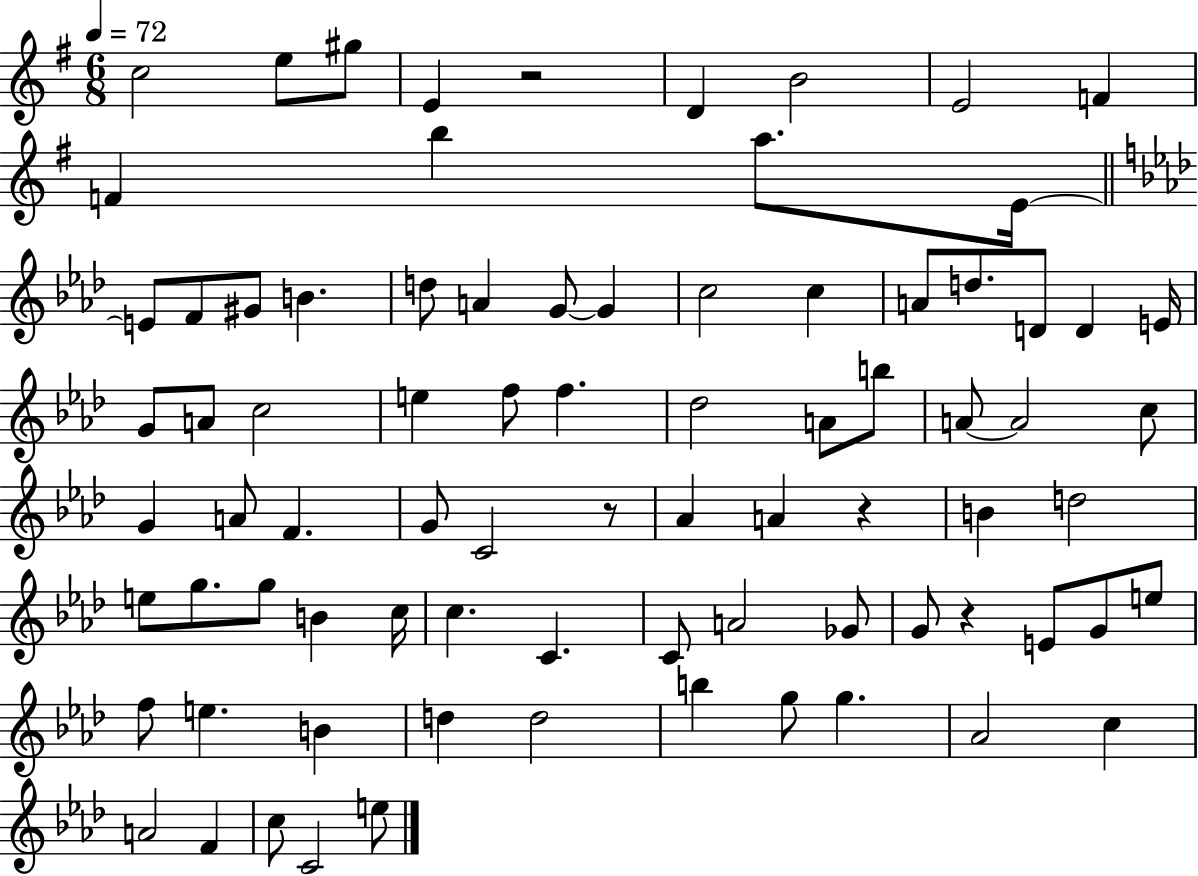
X:1
T:
M:6/8
L:1/8
Q:1/4=72
K:G
c4 e ^g | E2 z4 | D2 B4 | E4 =F2 |
=F2 b2 a3/2 E/2- ||
K:Fm
=E F ^G =B3 | =d =A2 G- G2 | c4 c2 | =A =d3/2 =D =D2 =E/2 |
G =A c4 | =e2 f f3 | d4 =A =b | =A- =A4 c |
G2 =A F3 | G C4 z | A2 =A2 z2 | =B2 =d4 |
=e g3/2 g =B2 c/2 | c3 C3 | C =A4 _G | G z2 =E G =e |
f =e3 =B2 | =d2 =d4 | =b2 g g3 | A4 c2 |
=A4 F2 | c C4 =e |]